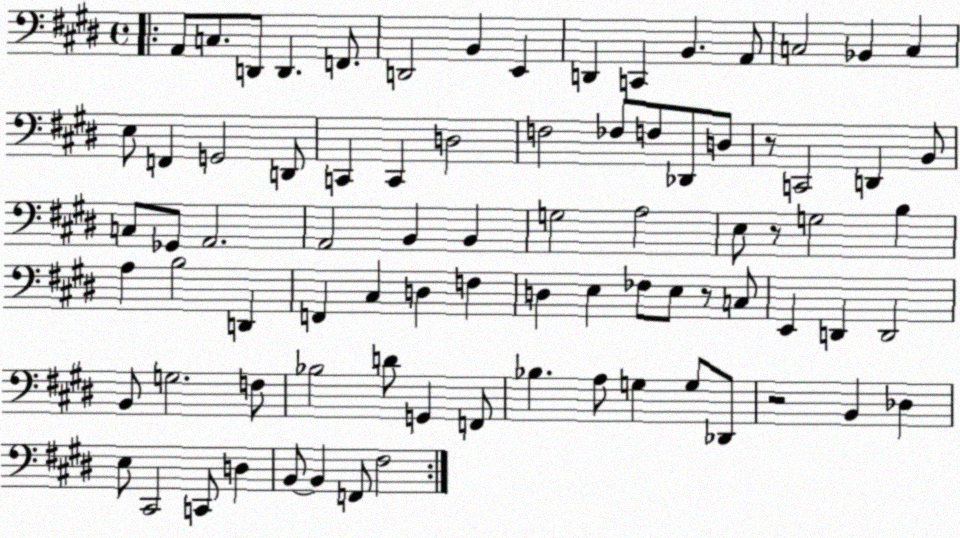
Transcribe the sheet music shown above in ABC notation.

X:1
T:
M:C
L:1/8
K:E clef=bass
|: A,, =C,3/2 =D,, =D,,3 =F,,3/2 | =D,,4 B,,2 E,,2 | =D,,2 =C,,2 B,,3 A,, | =C,4 _B,,2 =C,2 |
E, =F,,2 =G,,4 =D,, | =C,,2 =C,,2 =D,4 | =F,4 _F, =F, _D,, =D, | z =C,,4 =D,,2 B,, |
=C, _G,, A,,6 | A,,4 B,,2 B,,2 | =G,4 A,4 | E, z =G,4 B,2 |
A,2 B,4 =D,,2 | =F,,2 C,2 =D,2 =F,2 | =D,2 E,2 _F, E, z =C, | E,,2 =D,,2 =D,,4 |
B,, =G,6 =F, | _B,4 =D =G,,2 =F,, | _B,3 A, =G,2 =G, _D,, | z4 B,,2 _D,2 |
E, C,,4 =C,, =D,2 | B,,- B,,2 =F,, ^F,4 :|